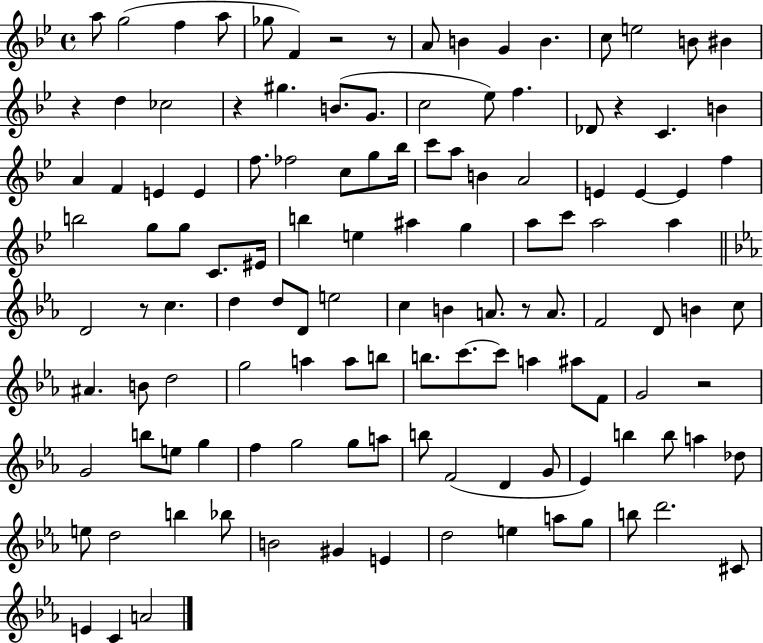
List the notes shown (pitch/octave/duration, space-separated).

A5/e G5/h F5/q A5/e Gb5/e F4/q R/h R/e A4/e B4/q G4/q B4/q. C5/e E5/h B4/e B#4/q R/q D5/q Cb5/h R/q G#5/q. B4/e. G4/e. C5/h Eb5/e F5/q. Db4/e R/q C4/q. B4/q A4/q F4/q E4/q E4/q F5/e. Fb5/h C5/e G5/e Bb5/s C6/e A5/e B4/q A4/h E4/q E4/q E4/q F5/q B5/h G5/e G5/e C4/e. E#4/s B5/q E5/q A#5/q G5/q A5/e C6/e A5/h A5/q D4/h R/e C5/q. D5/q D5/e D4/e E5/h C5/q B4/q A4/e. R/e A4/e. F4/h D4/e B4/q C5/e A#4/q. B4/e D5/h G5/h A5/q A5/e B5/e B5/e. C6/e. C6/e A5/q A#5/e F4/e G4/h R/h G4/h B5/e E5/e G5/q F5/q G5/h G5/e A5/e B5/e F4/h D4/q G4/e Eb4/q B5/q B5/e A5/q Db5/e E5/e D5/h B5/q Bb5/e B4/h G#4/q E4/q D5/h E5/q A5/e G5/e B5/e D6/h. C#4/e E4/q C4/q A4/h